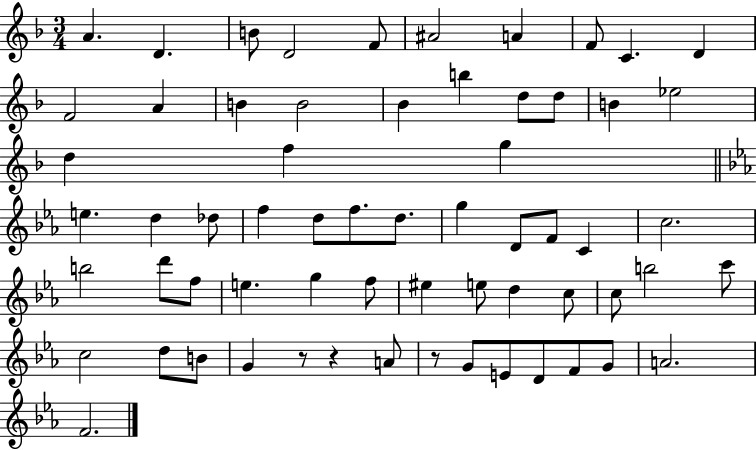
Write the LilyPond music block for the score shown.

{
  \clef treble
  \numericTimeSignature
  \time 3/4
  \key f \major
  a'4. d'4. | b'8 d'2 f'8 | ais'2 a'4 | f'8 c'4. d'4 | \break f'2 a'4 | b'4 b'2 | bes'4 b''4 d''8 d''8 | b'4 ees''2 | \break d''4 f''4 g''4 | \bar "||" \break \key ees \major e''4. d''4 des''8 | f''4 d''8 f''8. d''8. | g''4 d'8 f'8 c'4 | c''2. | \break b''2 d'''8 f''8 | e''4. g''4 f''8 | eis''4 e''8 d''4 c''8 | c''8 b''2 c'''8 | \break c''2 d''8 b'8 | g'4 r8 r4 a'8 | r8 g'8 e'8 d'8 f'8 g'8 | a'2. | \break f'2. | \bar "|."
}